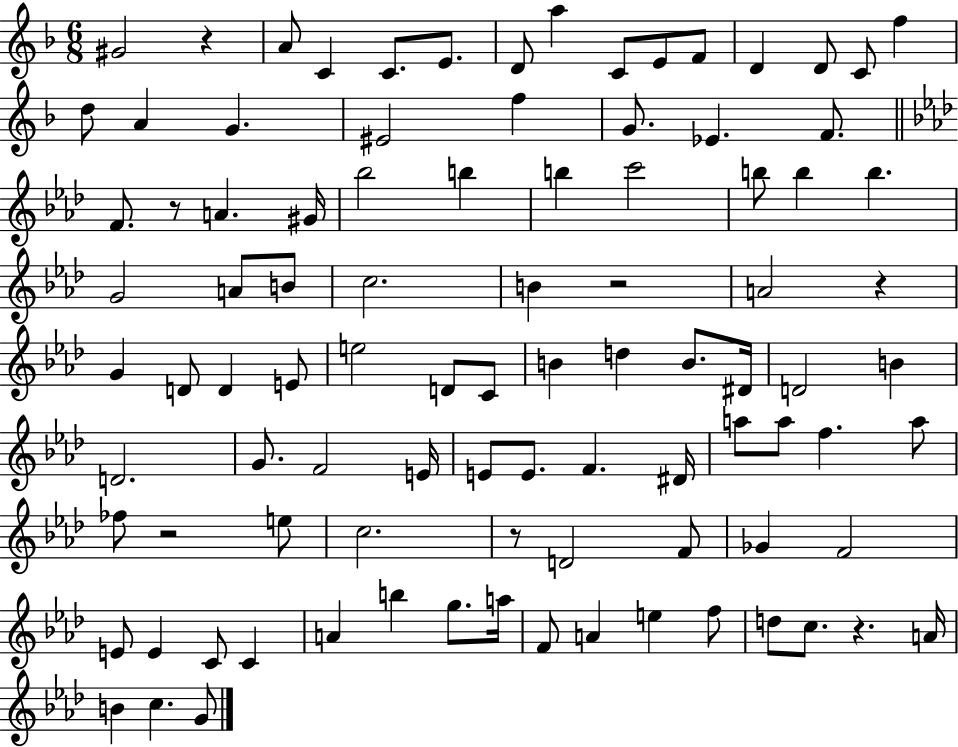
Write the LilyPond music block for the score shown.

{
  \clef treble
  \numericTimeSignature
  \time 6/8
  \key f \major
  gis'2 r4 | a'8 c'4 c'8. e'8. | d'8 a''4 c'8 e'8 f'8 | d'4 d'8 c'8 f''4 | \break d''8 a'4 g'4. | eis'2 f''4 | g'8. ees'4. f'8. | \bar "||" \break \key aes \major f'8. r8 a'4. gis'16 | bes''2 b''4 | b''4 c'''2 | b''8 b''4 b''4. | \break g'2 a'8 b'8 | c''2. | b'4 r2 | a'2 r4 | \break g'4 d'8 d'4 e'8 | e''2 d'8 c'8 | b'4 d''4 b'8. dis'16 | d'2 b'4 | \break d'2. | g'8. f'2 e'16 | e'8 e'8. f'4. dis'16 | a''8 a''8 f''4. a''8 | \break fes''8 r2 e''8 | c''2. | r8 d'2 f'8 | ges'4 f'2 | \break e'8 e'4 c'8 c'4 | a'4 b''4 g''8. a''16 | f'8 a'4 e''4 f''8 | d''8 c''8. r4. a'16 | \break b'4 c''4. g'8 | \bar "|."
}